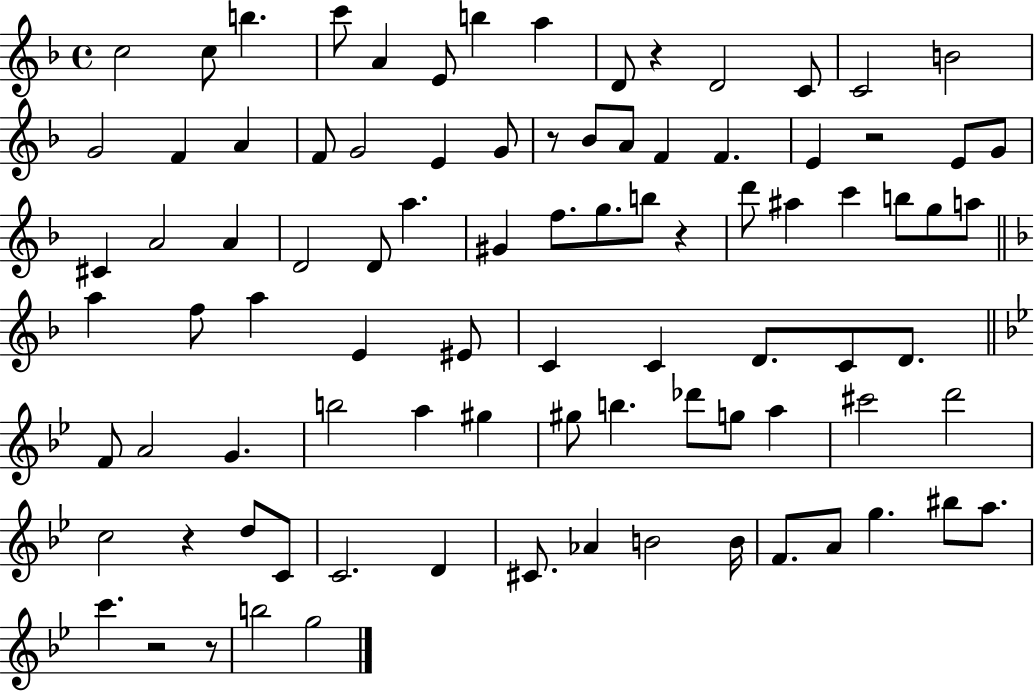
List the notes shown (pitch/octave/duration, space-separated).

C5/h C5/e B5/q. C6/e A4/q E4/e B5/q A5/q D4/e R/q D4/h C4/e C4/h B4/h G4/h F4/q A4/q F4/e G4/h E4/q G4/e R/e Bb4/e A4/e F4/q F4/q. E4/q R/h E4/e G4/e C#4/q A4/h A4/q D4/h D4/e A5/q. G#4/q F5/e. G5/e. B5/e R/q D6/e A#5/q C6/q B5/e G5/e A5/e A5/q F5/e A5/q E4/q E#4/e C4/q C4/q D4/e. C4/e D4/e. F4/e A4/h G4/q. B5/h A5/q G#5/q G#5/e B5/q. Db6/e G5/e A5/q C#6/h D6/h C5/h R/q D5/e C4/e C4/h. D4/q C#4/e. Ab4/q B4/h B4/s F4/e. A4/e G5/q. B#5/e A5/e. C6/q. R/h R/e B5/h G5/h